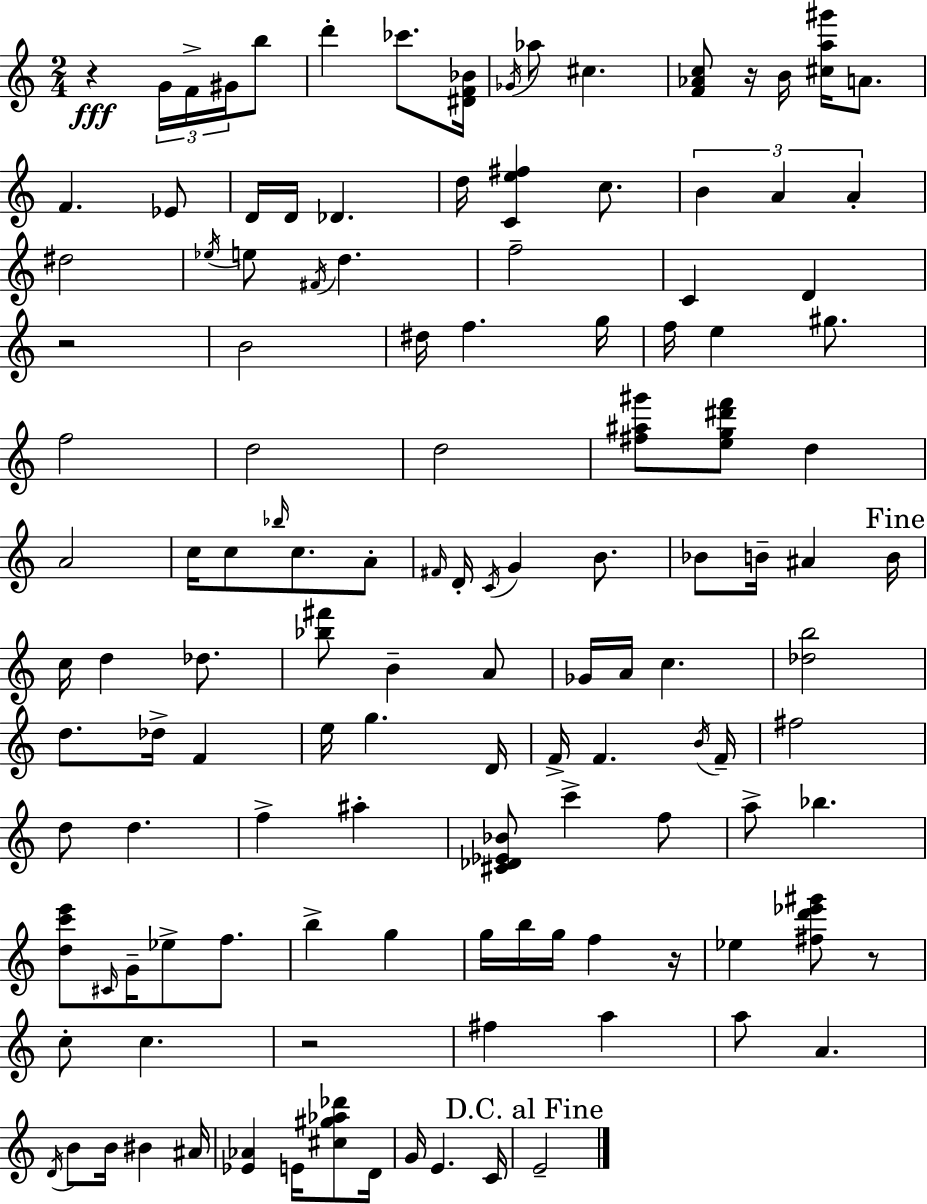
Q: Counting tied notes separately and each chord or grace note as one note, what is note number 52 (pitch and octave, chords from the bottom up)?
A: A4